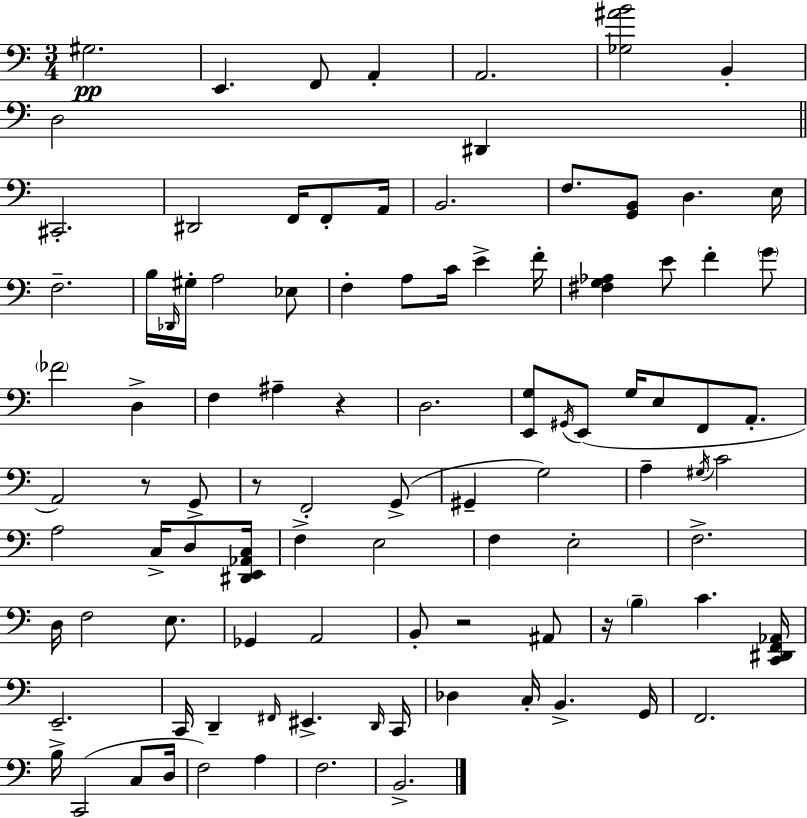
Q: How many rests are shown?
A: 5